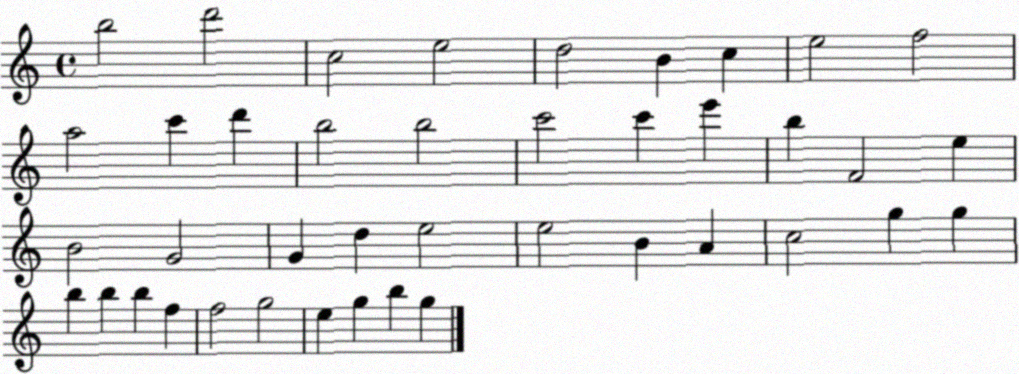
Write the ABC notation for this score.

X:1
T:
M:C
L:1/8
K:C
b4 d'4 | c4 e4 | d4 B2 c2 | e4 f4 |
a4 c'2 d'2 | b4 b4 | c'4 c'2 e'2 | b2 F4 e2 |
B4 G4 | G2 d2 e4 | e4 B2 A2 | c4 g2 g2 |
b2 b2 b2 f2 | f4 g4 | e2 g2 b2 g2 |]